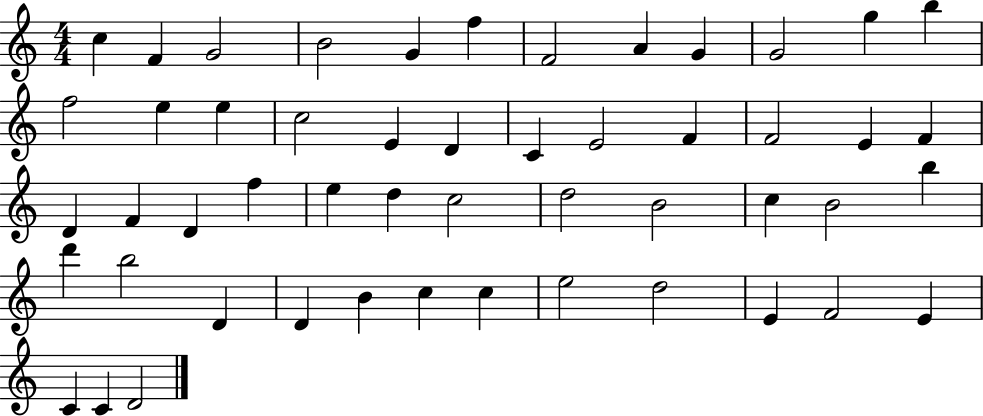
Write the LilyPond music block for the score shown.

{
  \clef treble
  \numericTimeSignature
  \time 4/4
  \key c \major
  c''4 f'4 g'2 | b'2 g'4 f''4 | f'2 a'4 g'4 | g'2 g''4 b''4 | \break f''2 e''4 e''4 | c''2 e'4 d'4 | c'4 e'2 f'4 | f'2 e'4 f'4 | \break d'4 f'4 d'4 f''4 | e''4 d''4 c''2 | d''2 b'2 | c''4 b'2 b''4 | \break d'''4 b''2 d'4 | d'4 b'4 c''4 c''4 | e''2 d''2 | e'4 f'2 e'4 | \break c'4 c'4 d'2 | \bar "|."
}